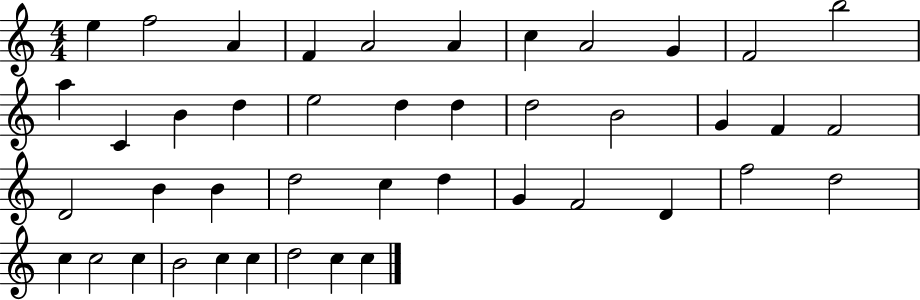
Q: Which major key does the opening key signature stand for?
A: C major